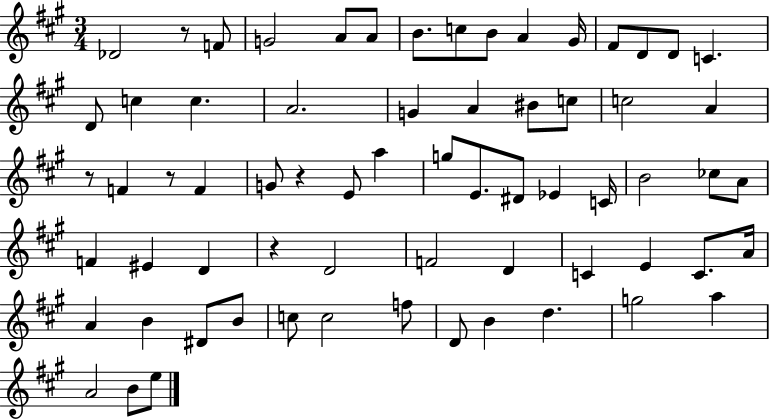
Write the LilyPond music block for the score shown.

{
  \clef treble
  \numericTimeSignature
  \time 3/4
  \key a \major
  des'2 r8 f'8 | g'2 a'8 a'8 | b'8. c''8 b'8 a'4 gis'16 | fis'8 d'8 d'8 c'4. | \break d'8 c''4 c''4. | a'2. | g'4 a'4 bis'8 c''8 | c''2 a'4 | \break r8 f'4 r8 f'4 | g'8 r4 e'8 a''4 | g''8 e'8. dis'8 ees'4 c'16 | b'2 ces''8 a'8 | \break f'4 eis'4 d'4 | r4 d'2 | f'2 d'4 | c'4 e'4 c'8. a'16 | \break a'4 b'4 dis'8 b'8 | c''8 c''2 f''8 | d'8 b'4 d''4. | g''2 a''4 | \break a'2 b'8 e''8 | \bar "|."
}